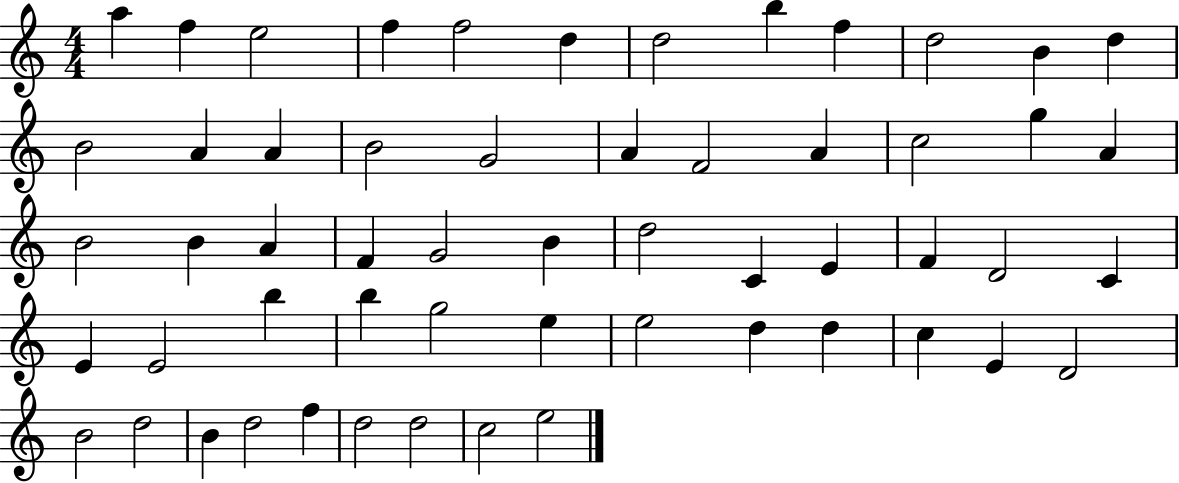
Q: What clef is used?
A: treble